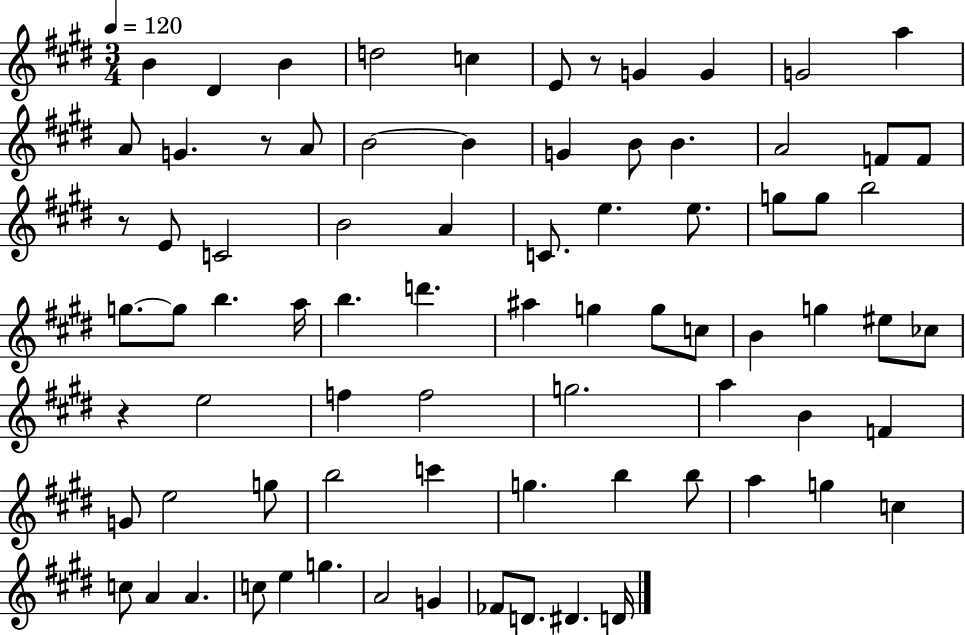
{
  \clef treble
  \numericTimeSignature
  \time 3/4
  \key e \major
  \tempo 4 = 120
  b'4 dis'4 b'4 | d''2 c''4 | e'8 r8 g'4 g'4 | g'2 a''4 | \break a'8 g'4. r8 a'8 | b'2~ b'4 | g'4 b'8 b'4. | a'2 f'8 f'8 | \break r8 e'8 c'2 | b'2 a'4 | c'8. e''4. e''8. | g''8 g''8 b''2 | \break g''8.~ g''8 b''4. a''16 | b''4. d'''4. | ais''4 g''4 g''8 c''8 | b'4 g''4 eis''8 ces''8 | \break r4 e''2 | f''4 f''2 | g''2. | a''4 b'4 f'4 | \break g'8 e''2 g''8 | b''2 c'''4 | g''4. b''4 b''8 | a''4 g''4 c''4 | \break c''8 a'4 a'4. | c''8 e''4 g''4. | a'2 g'4 | fes'8 d'8. dis'4. d'16 | \break \bar "|."
}